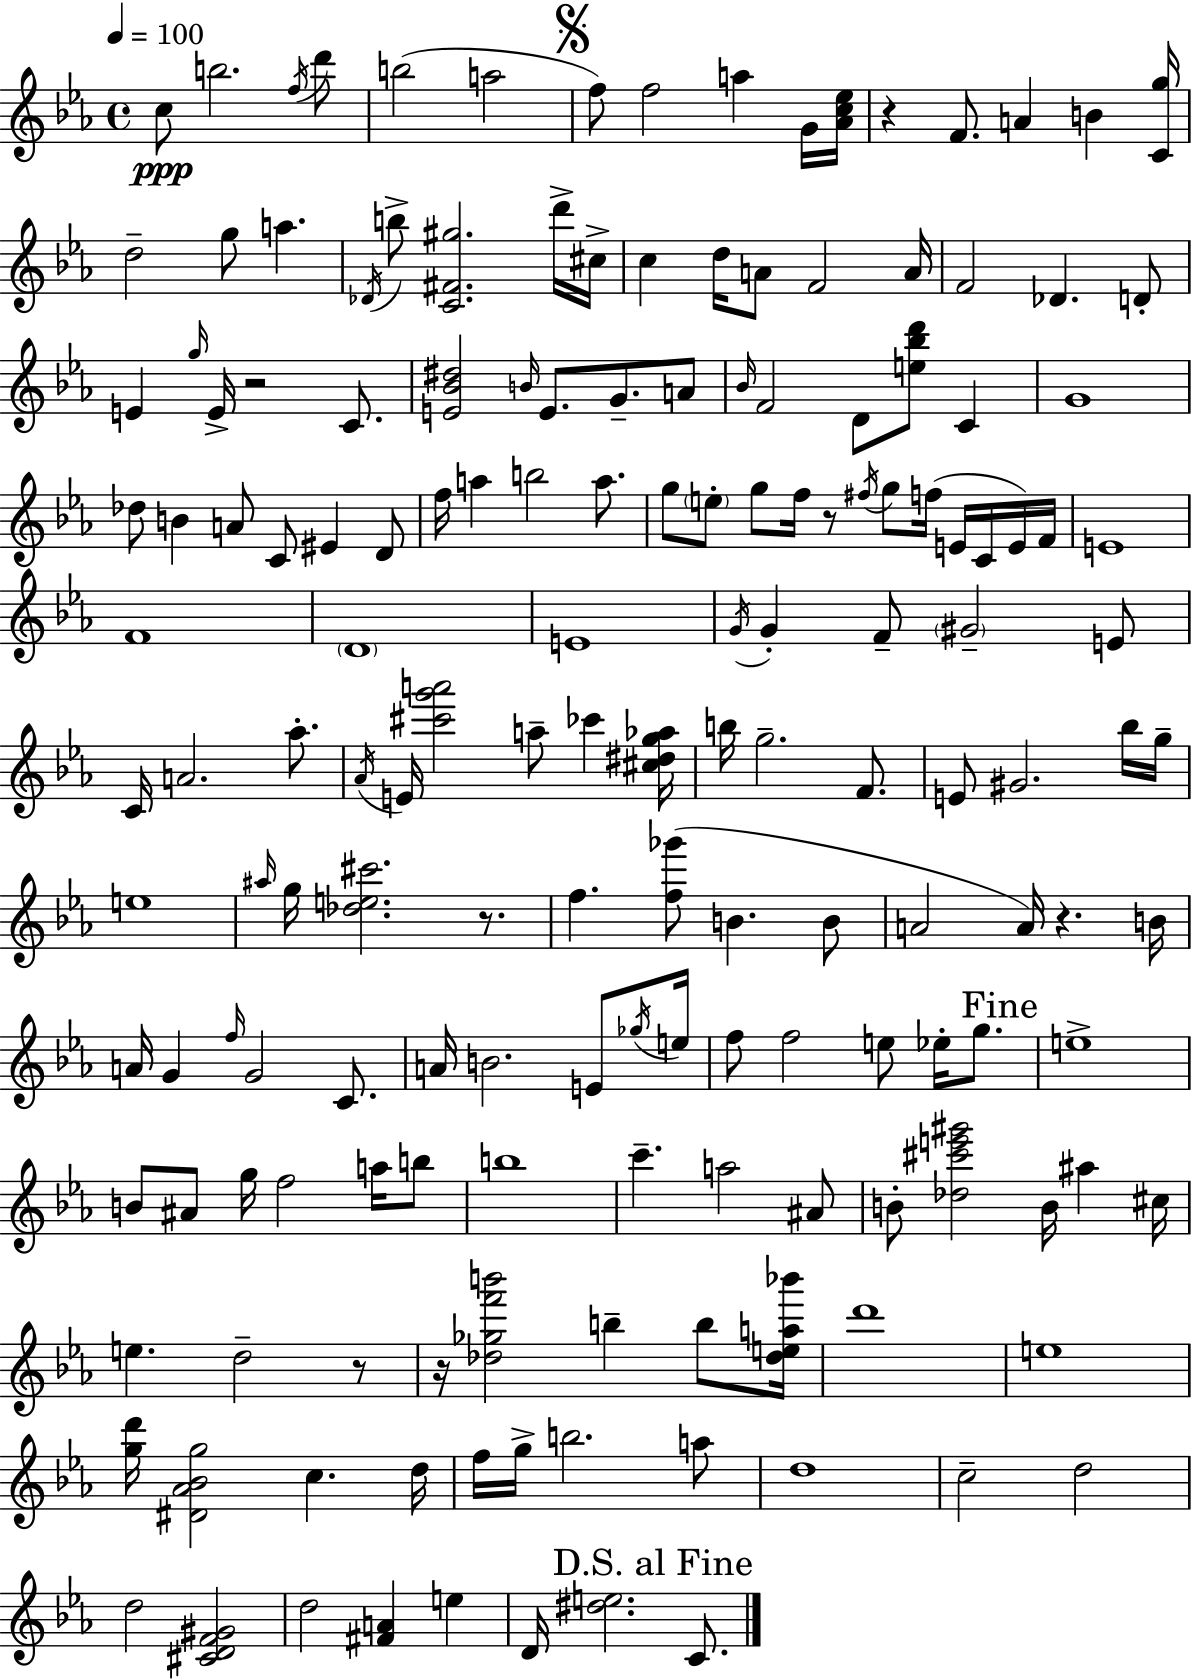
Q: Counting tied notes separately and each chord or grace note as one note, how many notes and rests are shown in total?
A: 168